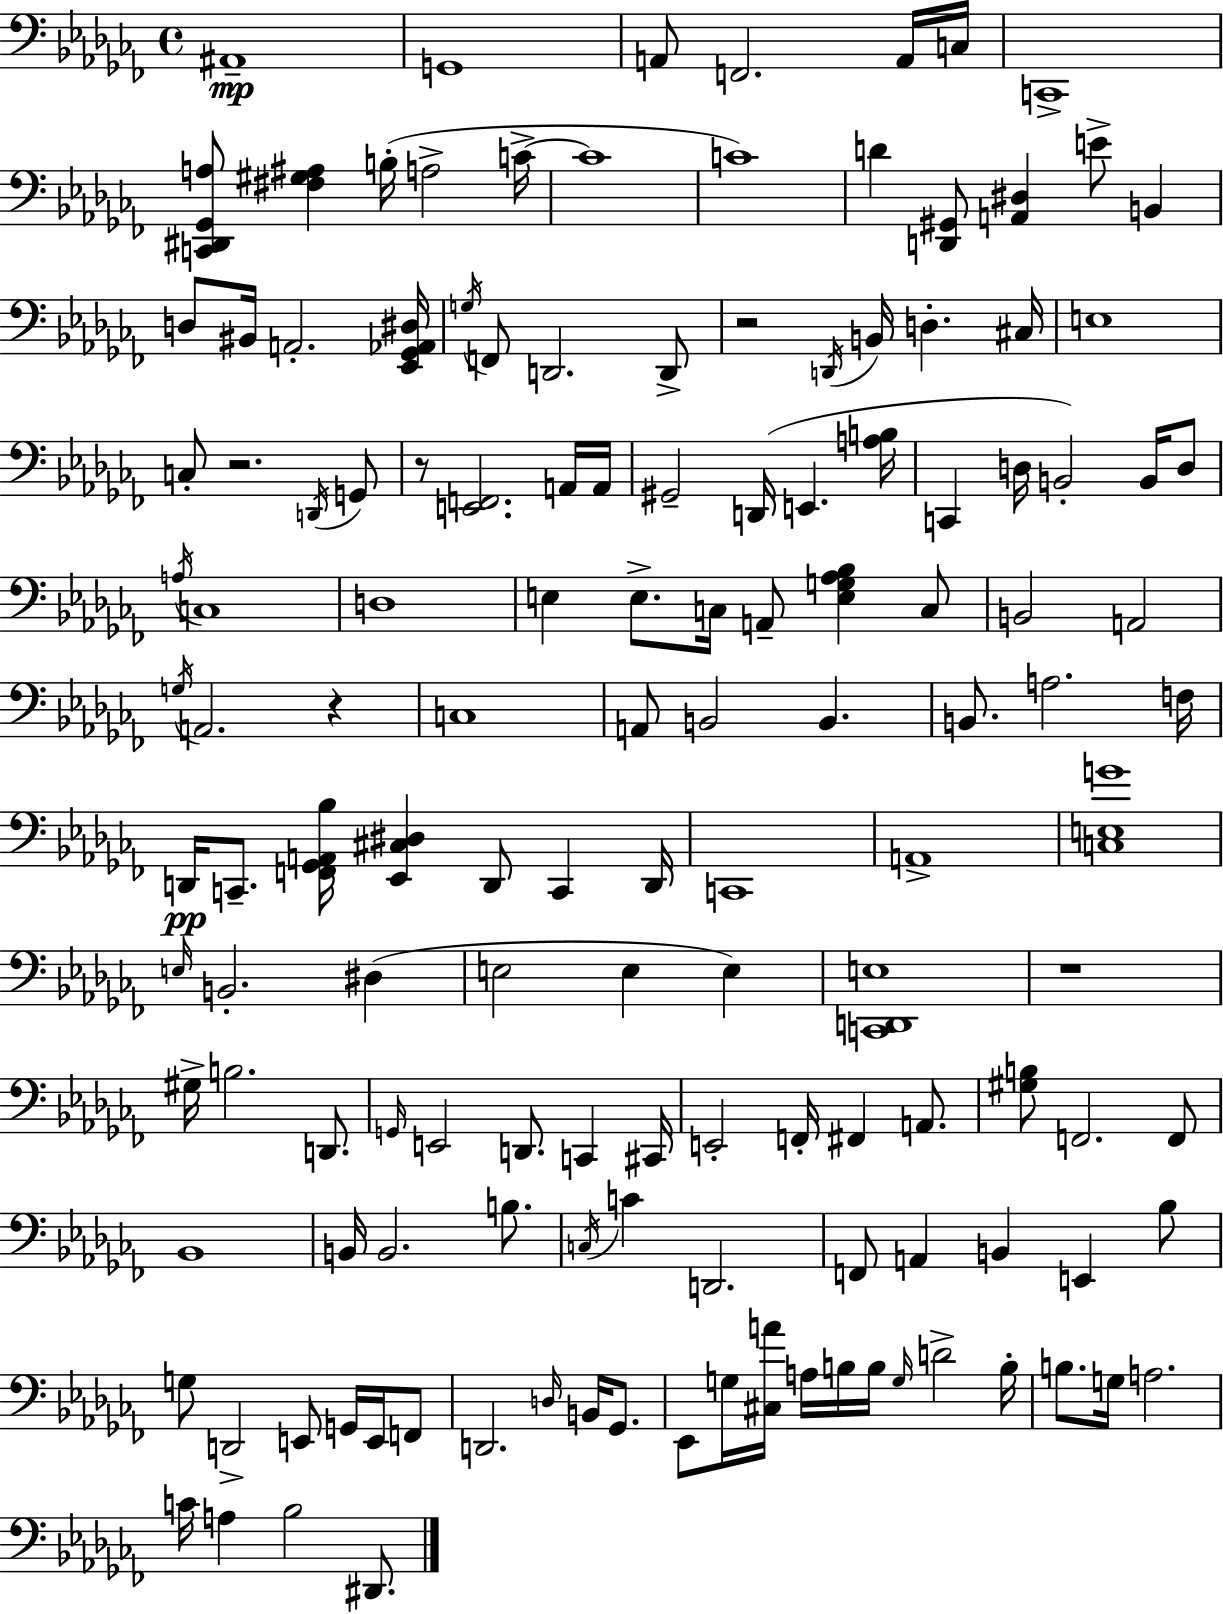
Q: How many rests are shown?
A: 5